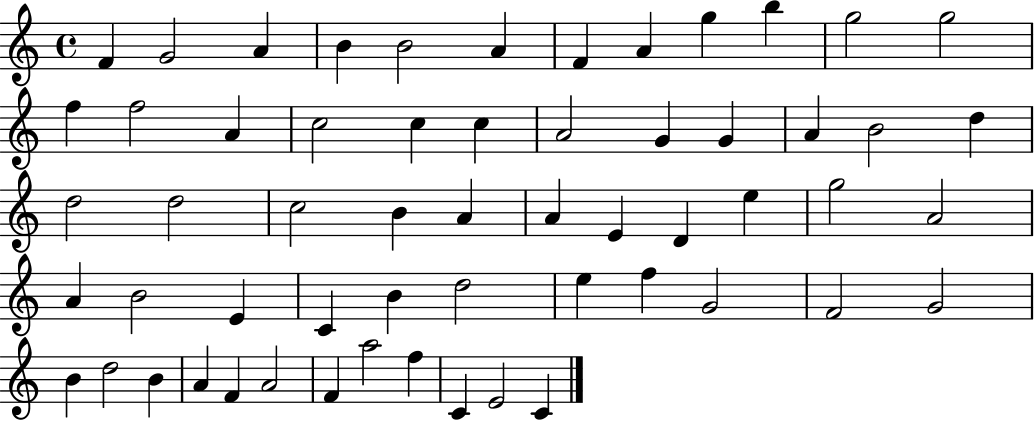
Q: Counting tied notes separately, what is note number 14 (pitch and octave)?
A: F5